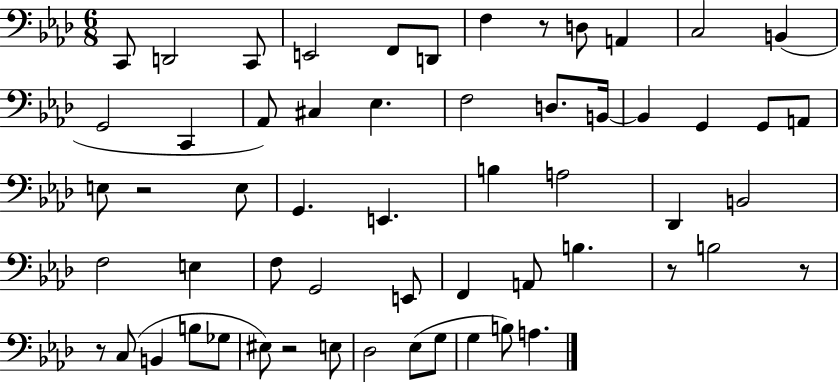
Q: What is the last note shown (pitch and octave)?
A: A3